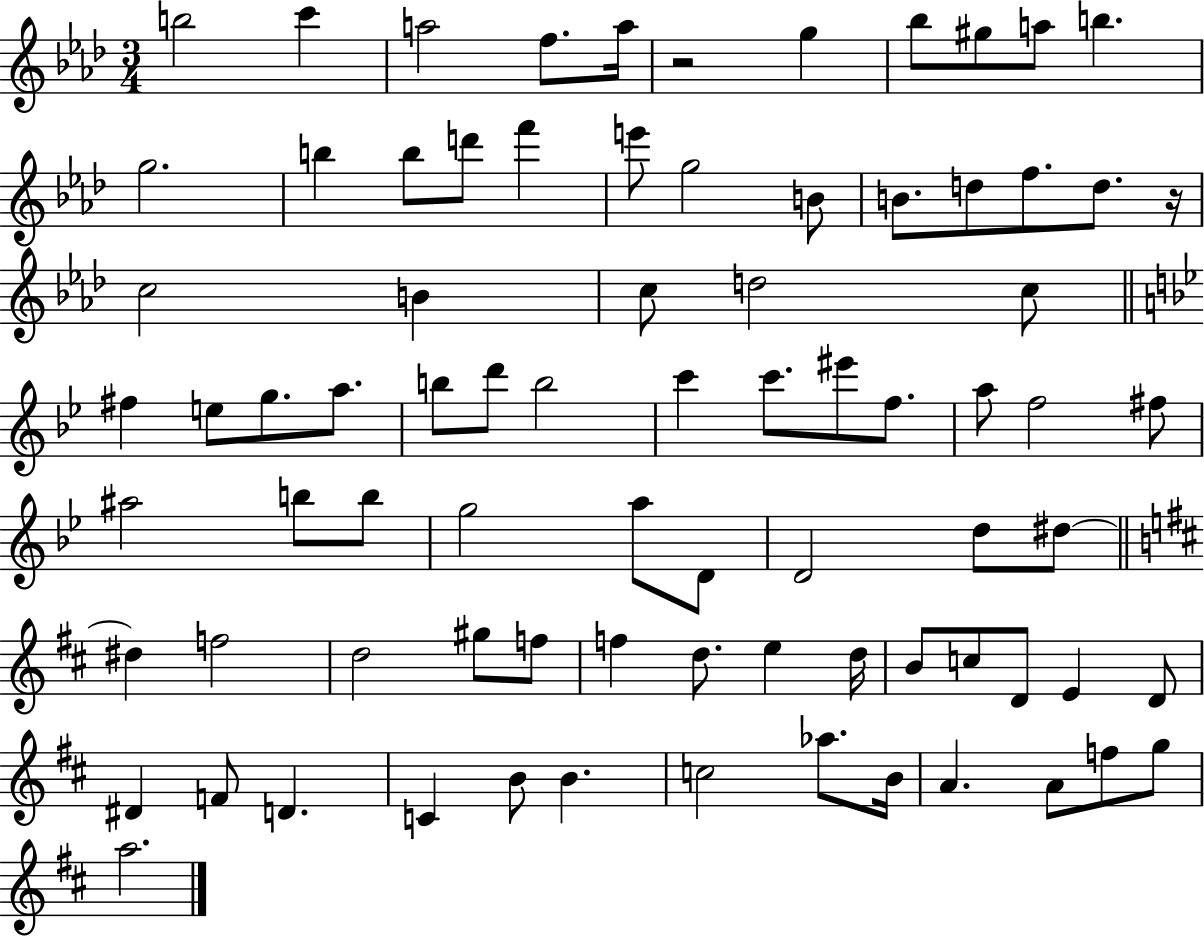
X:1
T:
M:3/4
L:1/8
K:Ab
=b4 c'2 | =a4 f3/2 =a/2 | z4 g2 | b ^g =a =b3 |
g6 | =b2 =b =d' f'2 | =e' g4 =B | =B3/2 =d f3/2 =d3/2 z/2 |
c4 =B2 | c =d4 c ||
K:Bb
^f2 =e g3/2 a3/2 | =b d' =b4 | c'2 c'3/2 ^e' f3/2 | a f4 ^f |
^a4 =b =b | g4 a D | D4 d ^d- ||
K:D
^d2 =f4 | d4 ^g =f | =f2 d3/2 e2 d/2 | B =c D E2 D |
^D2 =F =D3 | =C2 B B3 | =c4 _a3/2 B/2 | A3 A =f g |
a6 |]